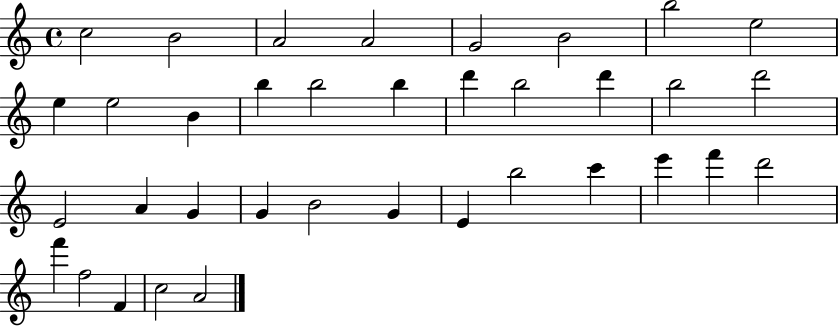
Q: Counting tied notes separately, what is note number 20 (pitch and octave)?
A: E4